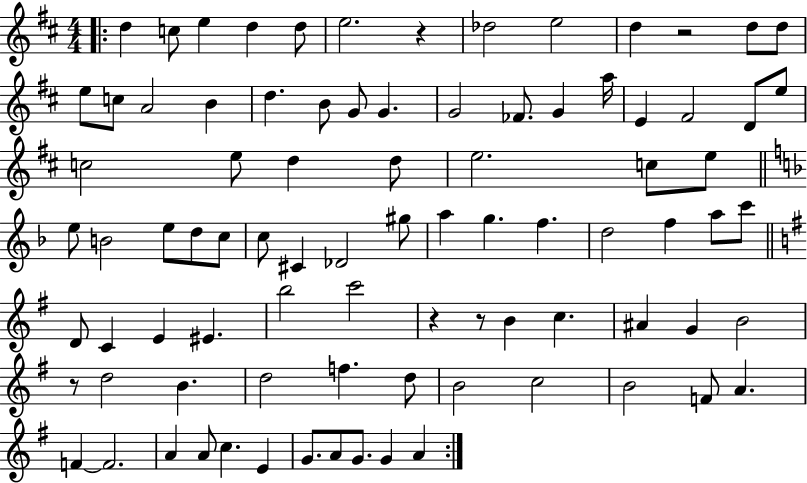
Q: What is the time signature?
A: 4/4